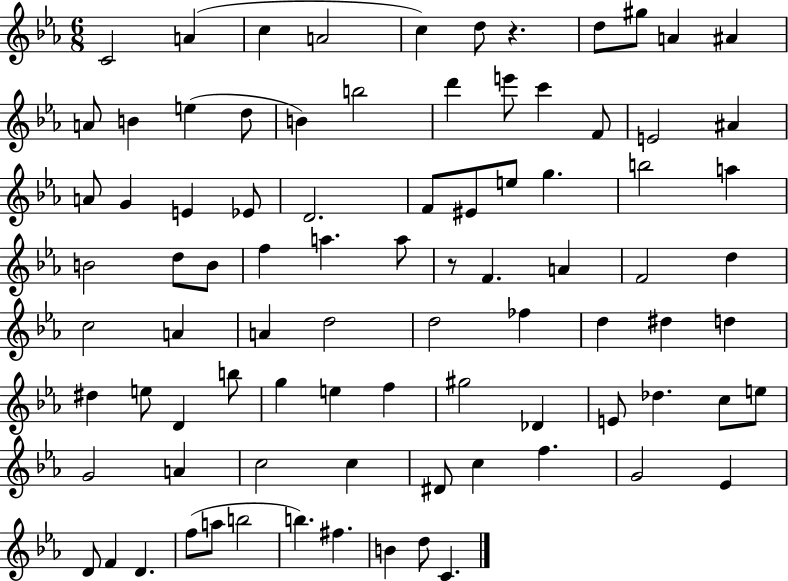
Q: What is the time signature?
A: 6/8